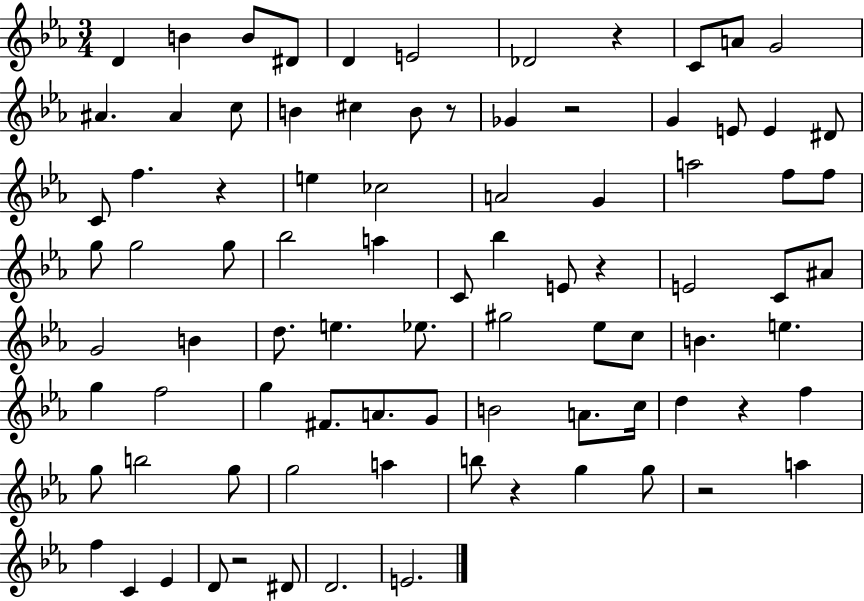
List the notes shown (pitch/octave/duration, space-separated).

D4/q B4/q B4/e D#4/e D4/q E4/h Db4/h R/q C4/e A4/e G4/h A#4/q. A#4/q C5/e B4/q C#5/q B4/e R/e Gb4/q R/h G4/q E4/e E4/q D#4/e C4/e F5/q. R/q E5/q Cb5/h A4/h G4/q A5/h F5/e F5/e G5/e G5/h G5/e Bb5/h A5/q C4/e Bb5/q E4/e R/q E4/h C4/e A#4/e G4/h B4/q D5/e. E5/q. Eb5/e. G#5/h Eb5/e C5/e B4/q. E5/q. G5/q F5/h G5/q F#4/e. A4/e. G4/e B4/h A4/e. C5/s D5/q R/q F5/q G5/e B5/h G5/e G5/h A5/q B5/e R/q G5/q G5/e R/h A5/q F5/q C4/q Eb4/q D4/e R/h D#4/e D4/h. E4/h.